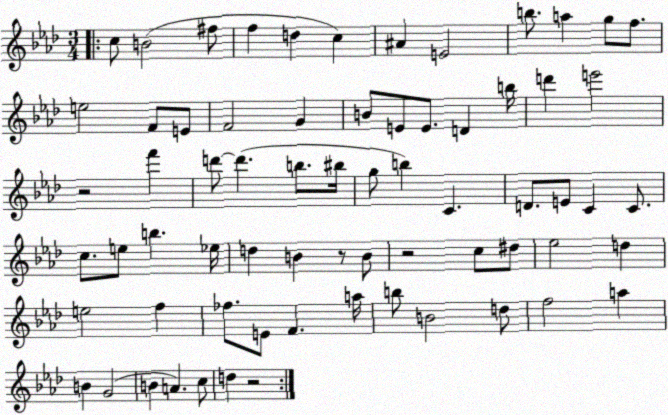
X:1
T:
M:3/4
L:1/8
K:Ab
|: c (=B4 ^f | f2 =d2 c2) | ^A2 =E4 | =b3/2 =a2 g f3/2 |
=e4 F =E | F4 G2 | =B =E =E3/2 =D2 =b/2 | =d'2 =e'4 |
z4 f'2 | =d'- (=d'3 =b3/2 ^b/2 | g =b2) C3 | =D3/2 =E C2 C3/2 |
c3/2 =e =b3 _e/2 | =d2 =B2 z =B | z4 c ^d | e4 =d2 |
=e4 f2 | _f3/2 =E =F3 =a/2 | =b =B4 =d | f4 =a2 |
=B2 (G4 | =B2 =A3) c | =d2 z4 :|